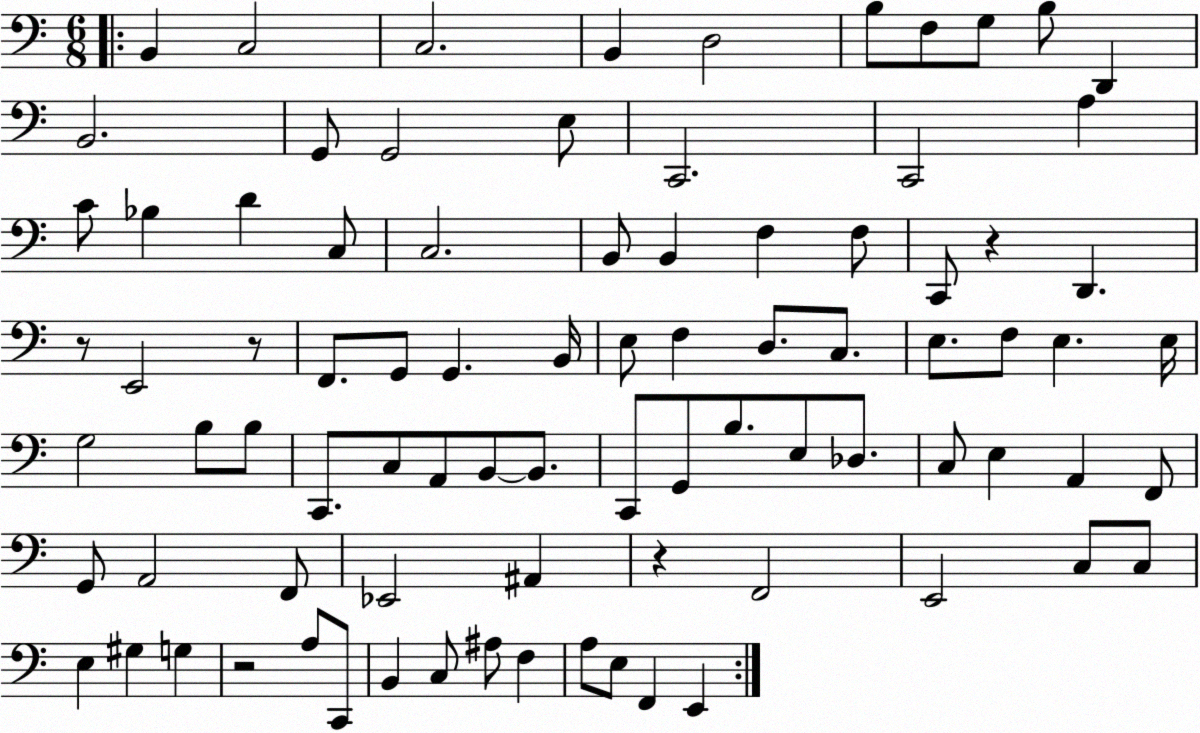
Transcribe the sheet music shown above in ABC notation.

X:1
T:
M:6/8
L:1/8
K:C clef=bass
|: B,,2 C,4 | C,6 | B,,2 D,4 | B, F, G, B, D,,2 |
B,,6 | G,, G,,4 E, | C,,6 | C,,4 A,2 |
C _B,2 D2 C, | C,6 | B,, B,,2 F,2 F, | C,, z2 D,,3 |
z E,,4 z | F,,3/2 G,, G,,3 B,,/2 | E, F,2 D,3/2 C,3/2 | E,3/2 F, E,3 E,/2 |
G,4 B, B, | C,,3/2 C, A,, B,,- B,,3/2 | C,, G,, B,3/2 E, _D,3/2 | C, E,2 A,,2 F,, |
G,, A,,4 F,, | _E,,4 ^A,,2 | z2 F,,4 | E,,4 C, C, |
E,2 ^G,2 =G,2 | z4 A, C,, | B,,2 C, ^A, F,2 | A, E, F,,2 E,,2 :|